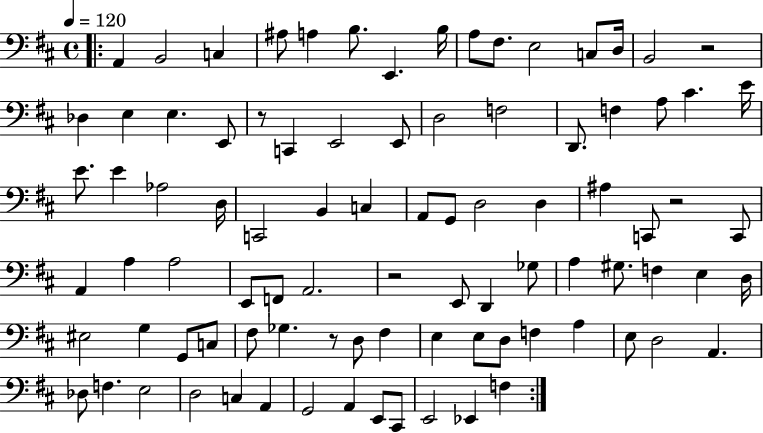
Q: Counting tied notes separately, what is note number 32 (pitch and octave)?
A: D3